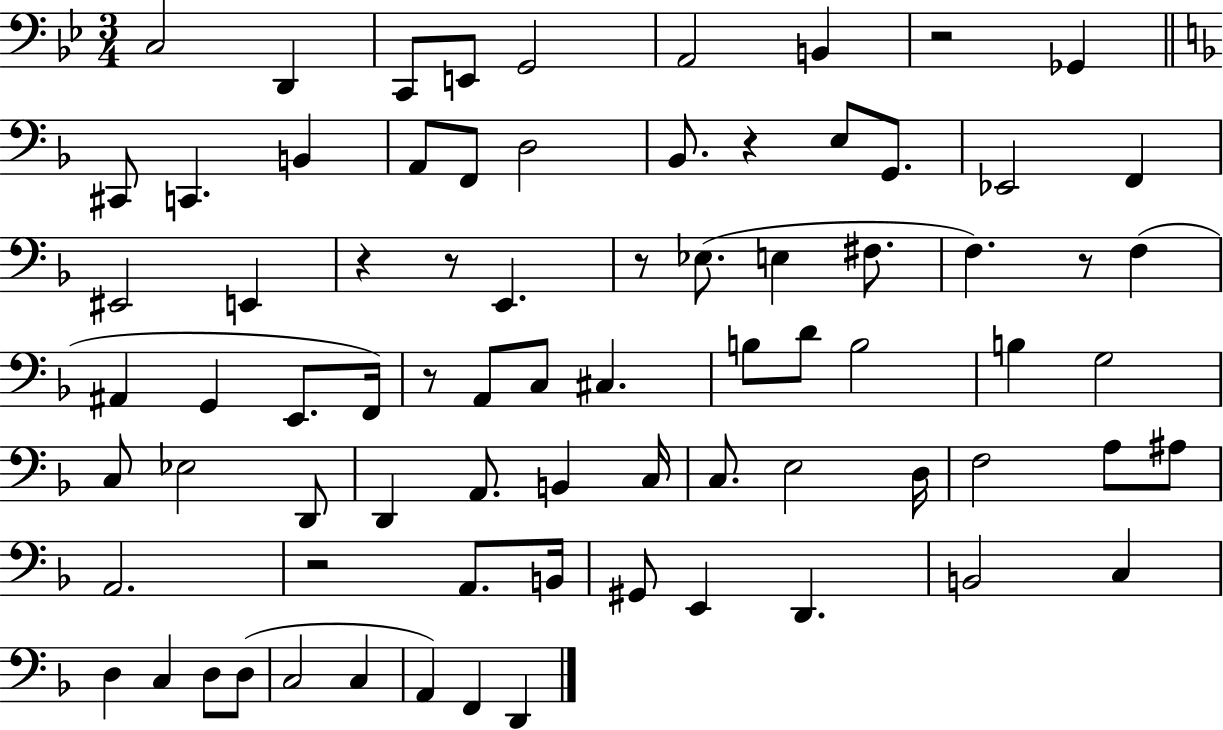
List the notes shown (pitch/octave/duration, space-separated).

C3/h D2/q C2/e E2/e G2/h A2/h B2/q R/h Gb2/q C#2/e C2/q. B2/q A2/e F2/e D3/h Bb2/e. R/q E3/e G2/e. Eb2/h F2/q E#2/h E2/q R/q R/e E2/q. R/e Eb3/e. E3/q F#3/e. F3/q. R/e F3/q A#2/q G2/q E2/e. F2/s R/e A2/e C3/e C#3/q. B3/e D4/e B3/h B3/q G3/h C3/e Eb3/h D2/e D2/q A2/e. B2/q C3/s C3/e. E3/h D3/s F3/h A3/e A#3/e A2/h. R/h A2/e. B2/s G#2/e E2/q D2/q. B2/h C3/q D3/q C3/q D3/e D3/e C3/h C3/q A2/q F2/q D2/q